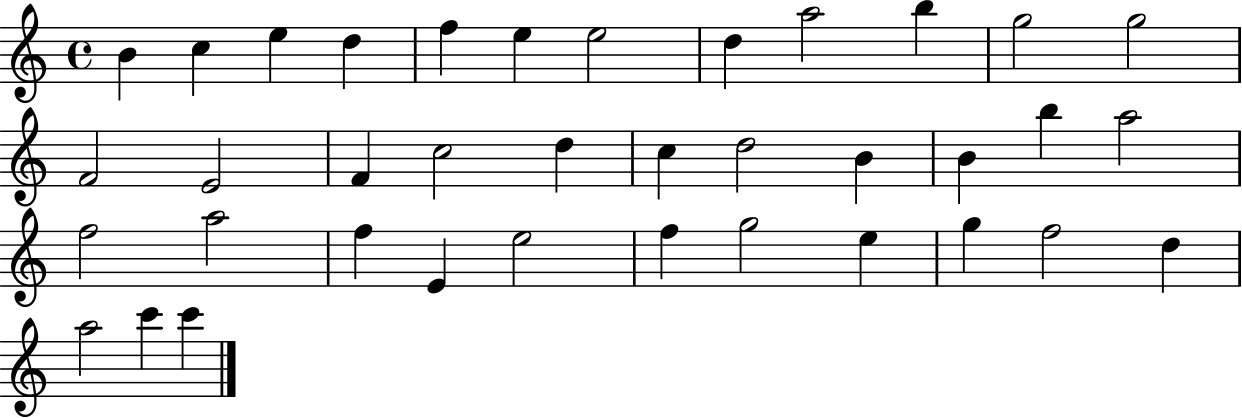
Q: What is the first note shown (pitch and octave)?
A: B4